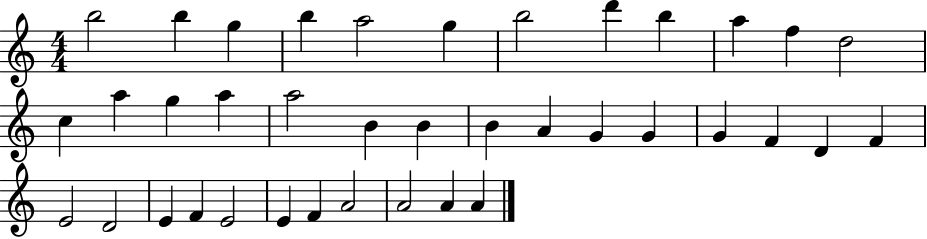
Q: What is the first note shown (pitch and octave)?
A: B5